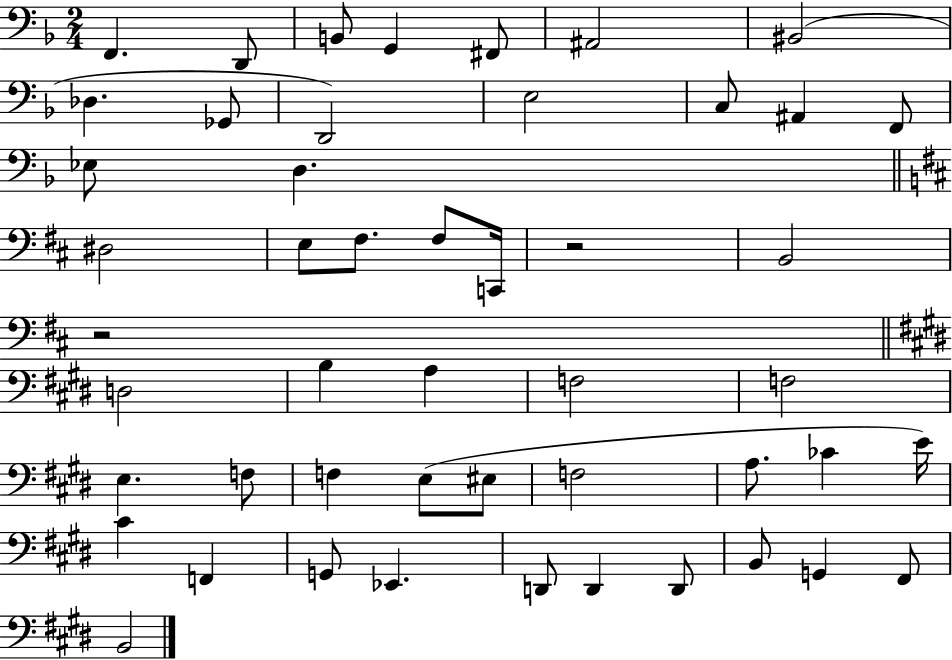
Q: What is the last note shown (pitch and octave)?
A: B2